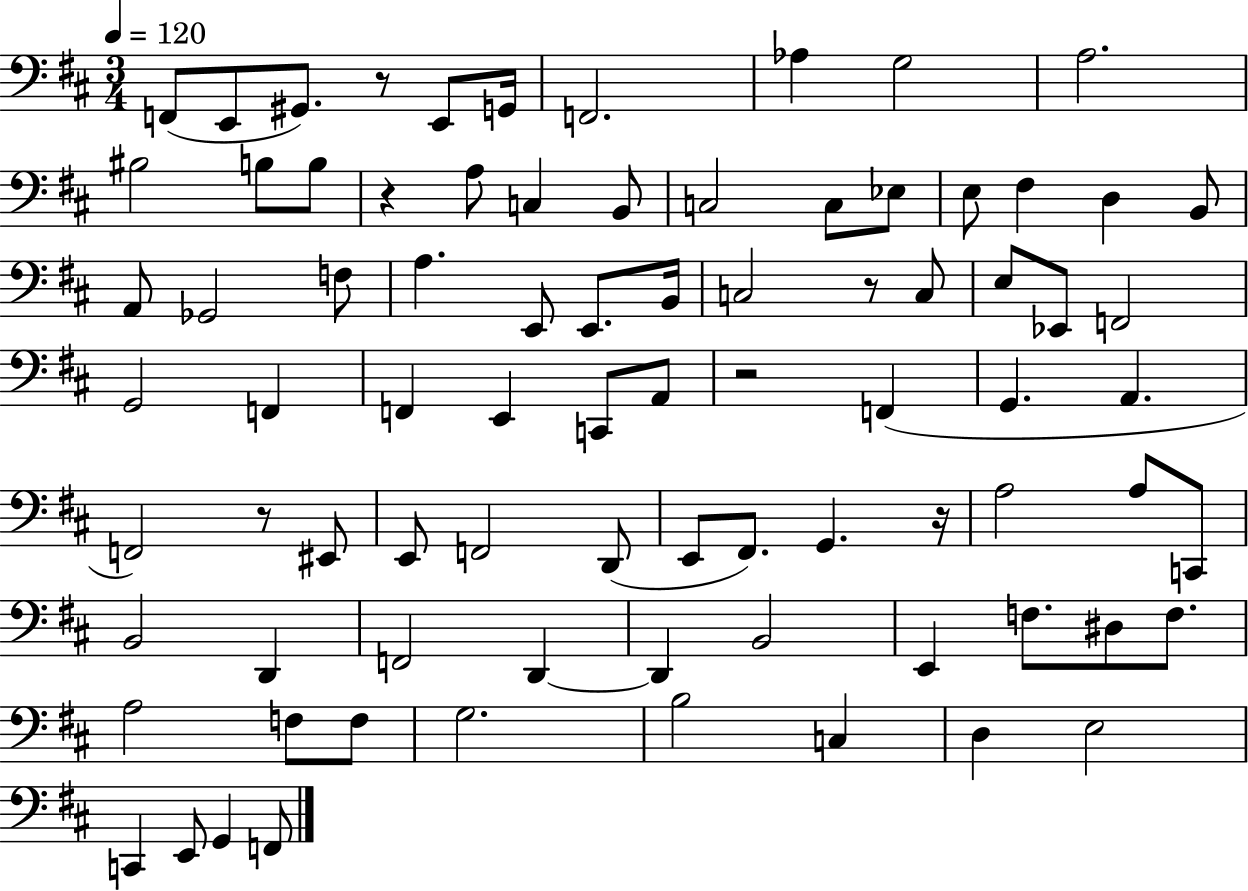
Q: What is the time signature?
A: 3/4